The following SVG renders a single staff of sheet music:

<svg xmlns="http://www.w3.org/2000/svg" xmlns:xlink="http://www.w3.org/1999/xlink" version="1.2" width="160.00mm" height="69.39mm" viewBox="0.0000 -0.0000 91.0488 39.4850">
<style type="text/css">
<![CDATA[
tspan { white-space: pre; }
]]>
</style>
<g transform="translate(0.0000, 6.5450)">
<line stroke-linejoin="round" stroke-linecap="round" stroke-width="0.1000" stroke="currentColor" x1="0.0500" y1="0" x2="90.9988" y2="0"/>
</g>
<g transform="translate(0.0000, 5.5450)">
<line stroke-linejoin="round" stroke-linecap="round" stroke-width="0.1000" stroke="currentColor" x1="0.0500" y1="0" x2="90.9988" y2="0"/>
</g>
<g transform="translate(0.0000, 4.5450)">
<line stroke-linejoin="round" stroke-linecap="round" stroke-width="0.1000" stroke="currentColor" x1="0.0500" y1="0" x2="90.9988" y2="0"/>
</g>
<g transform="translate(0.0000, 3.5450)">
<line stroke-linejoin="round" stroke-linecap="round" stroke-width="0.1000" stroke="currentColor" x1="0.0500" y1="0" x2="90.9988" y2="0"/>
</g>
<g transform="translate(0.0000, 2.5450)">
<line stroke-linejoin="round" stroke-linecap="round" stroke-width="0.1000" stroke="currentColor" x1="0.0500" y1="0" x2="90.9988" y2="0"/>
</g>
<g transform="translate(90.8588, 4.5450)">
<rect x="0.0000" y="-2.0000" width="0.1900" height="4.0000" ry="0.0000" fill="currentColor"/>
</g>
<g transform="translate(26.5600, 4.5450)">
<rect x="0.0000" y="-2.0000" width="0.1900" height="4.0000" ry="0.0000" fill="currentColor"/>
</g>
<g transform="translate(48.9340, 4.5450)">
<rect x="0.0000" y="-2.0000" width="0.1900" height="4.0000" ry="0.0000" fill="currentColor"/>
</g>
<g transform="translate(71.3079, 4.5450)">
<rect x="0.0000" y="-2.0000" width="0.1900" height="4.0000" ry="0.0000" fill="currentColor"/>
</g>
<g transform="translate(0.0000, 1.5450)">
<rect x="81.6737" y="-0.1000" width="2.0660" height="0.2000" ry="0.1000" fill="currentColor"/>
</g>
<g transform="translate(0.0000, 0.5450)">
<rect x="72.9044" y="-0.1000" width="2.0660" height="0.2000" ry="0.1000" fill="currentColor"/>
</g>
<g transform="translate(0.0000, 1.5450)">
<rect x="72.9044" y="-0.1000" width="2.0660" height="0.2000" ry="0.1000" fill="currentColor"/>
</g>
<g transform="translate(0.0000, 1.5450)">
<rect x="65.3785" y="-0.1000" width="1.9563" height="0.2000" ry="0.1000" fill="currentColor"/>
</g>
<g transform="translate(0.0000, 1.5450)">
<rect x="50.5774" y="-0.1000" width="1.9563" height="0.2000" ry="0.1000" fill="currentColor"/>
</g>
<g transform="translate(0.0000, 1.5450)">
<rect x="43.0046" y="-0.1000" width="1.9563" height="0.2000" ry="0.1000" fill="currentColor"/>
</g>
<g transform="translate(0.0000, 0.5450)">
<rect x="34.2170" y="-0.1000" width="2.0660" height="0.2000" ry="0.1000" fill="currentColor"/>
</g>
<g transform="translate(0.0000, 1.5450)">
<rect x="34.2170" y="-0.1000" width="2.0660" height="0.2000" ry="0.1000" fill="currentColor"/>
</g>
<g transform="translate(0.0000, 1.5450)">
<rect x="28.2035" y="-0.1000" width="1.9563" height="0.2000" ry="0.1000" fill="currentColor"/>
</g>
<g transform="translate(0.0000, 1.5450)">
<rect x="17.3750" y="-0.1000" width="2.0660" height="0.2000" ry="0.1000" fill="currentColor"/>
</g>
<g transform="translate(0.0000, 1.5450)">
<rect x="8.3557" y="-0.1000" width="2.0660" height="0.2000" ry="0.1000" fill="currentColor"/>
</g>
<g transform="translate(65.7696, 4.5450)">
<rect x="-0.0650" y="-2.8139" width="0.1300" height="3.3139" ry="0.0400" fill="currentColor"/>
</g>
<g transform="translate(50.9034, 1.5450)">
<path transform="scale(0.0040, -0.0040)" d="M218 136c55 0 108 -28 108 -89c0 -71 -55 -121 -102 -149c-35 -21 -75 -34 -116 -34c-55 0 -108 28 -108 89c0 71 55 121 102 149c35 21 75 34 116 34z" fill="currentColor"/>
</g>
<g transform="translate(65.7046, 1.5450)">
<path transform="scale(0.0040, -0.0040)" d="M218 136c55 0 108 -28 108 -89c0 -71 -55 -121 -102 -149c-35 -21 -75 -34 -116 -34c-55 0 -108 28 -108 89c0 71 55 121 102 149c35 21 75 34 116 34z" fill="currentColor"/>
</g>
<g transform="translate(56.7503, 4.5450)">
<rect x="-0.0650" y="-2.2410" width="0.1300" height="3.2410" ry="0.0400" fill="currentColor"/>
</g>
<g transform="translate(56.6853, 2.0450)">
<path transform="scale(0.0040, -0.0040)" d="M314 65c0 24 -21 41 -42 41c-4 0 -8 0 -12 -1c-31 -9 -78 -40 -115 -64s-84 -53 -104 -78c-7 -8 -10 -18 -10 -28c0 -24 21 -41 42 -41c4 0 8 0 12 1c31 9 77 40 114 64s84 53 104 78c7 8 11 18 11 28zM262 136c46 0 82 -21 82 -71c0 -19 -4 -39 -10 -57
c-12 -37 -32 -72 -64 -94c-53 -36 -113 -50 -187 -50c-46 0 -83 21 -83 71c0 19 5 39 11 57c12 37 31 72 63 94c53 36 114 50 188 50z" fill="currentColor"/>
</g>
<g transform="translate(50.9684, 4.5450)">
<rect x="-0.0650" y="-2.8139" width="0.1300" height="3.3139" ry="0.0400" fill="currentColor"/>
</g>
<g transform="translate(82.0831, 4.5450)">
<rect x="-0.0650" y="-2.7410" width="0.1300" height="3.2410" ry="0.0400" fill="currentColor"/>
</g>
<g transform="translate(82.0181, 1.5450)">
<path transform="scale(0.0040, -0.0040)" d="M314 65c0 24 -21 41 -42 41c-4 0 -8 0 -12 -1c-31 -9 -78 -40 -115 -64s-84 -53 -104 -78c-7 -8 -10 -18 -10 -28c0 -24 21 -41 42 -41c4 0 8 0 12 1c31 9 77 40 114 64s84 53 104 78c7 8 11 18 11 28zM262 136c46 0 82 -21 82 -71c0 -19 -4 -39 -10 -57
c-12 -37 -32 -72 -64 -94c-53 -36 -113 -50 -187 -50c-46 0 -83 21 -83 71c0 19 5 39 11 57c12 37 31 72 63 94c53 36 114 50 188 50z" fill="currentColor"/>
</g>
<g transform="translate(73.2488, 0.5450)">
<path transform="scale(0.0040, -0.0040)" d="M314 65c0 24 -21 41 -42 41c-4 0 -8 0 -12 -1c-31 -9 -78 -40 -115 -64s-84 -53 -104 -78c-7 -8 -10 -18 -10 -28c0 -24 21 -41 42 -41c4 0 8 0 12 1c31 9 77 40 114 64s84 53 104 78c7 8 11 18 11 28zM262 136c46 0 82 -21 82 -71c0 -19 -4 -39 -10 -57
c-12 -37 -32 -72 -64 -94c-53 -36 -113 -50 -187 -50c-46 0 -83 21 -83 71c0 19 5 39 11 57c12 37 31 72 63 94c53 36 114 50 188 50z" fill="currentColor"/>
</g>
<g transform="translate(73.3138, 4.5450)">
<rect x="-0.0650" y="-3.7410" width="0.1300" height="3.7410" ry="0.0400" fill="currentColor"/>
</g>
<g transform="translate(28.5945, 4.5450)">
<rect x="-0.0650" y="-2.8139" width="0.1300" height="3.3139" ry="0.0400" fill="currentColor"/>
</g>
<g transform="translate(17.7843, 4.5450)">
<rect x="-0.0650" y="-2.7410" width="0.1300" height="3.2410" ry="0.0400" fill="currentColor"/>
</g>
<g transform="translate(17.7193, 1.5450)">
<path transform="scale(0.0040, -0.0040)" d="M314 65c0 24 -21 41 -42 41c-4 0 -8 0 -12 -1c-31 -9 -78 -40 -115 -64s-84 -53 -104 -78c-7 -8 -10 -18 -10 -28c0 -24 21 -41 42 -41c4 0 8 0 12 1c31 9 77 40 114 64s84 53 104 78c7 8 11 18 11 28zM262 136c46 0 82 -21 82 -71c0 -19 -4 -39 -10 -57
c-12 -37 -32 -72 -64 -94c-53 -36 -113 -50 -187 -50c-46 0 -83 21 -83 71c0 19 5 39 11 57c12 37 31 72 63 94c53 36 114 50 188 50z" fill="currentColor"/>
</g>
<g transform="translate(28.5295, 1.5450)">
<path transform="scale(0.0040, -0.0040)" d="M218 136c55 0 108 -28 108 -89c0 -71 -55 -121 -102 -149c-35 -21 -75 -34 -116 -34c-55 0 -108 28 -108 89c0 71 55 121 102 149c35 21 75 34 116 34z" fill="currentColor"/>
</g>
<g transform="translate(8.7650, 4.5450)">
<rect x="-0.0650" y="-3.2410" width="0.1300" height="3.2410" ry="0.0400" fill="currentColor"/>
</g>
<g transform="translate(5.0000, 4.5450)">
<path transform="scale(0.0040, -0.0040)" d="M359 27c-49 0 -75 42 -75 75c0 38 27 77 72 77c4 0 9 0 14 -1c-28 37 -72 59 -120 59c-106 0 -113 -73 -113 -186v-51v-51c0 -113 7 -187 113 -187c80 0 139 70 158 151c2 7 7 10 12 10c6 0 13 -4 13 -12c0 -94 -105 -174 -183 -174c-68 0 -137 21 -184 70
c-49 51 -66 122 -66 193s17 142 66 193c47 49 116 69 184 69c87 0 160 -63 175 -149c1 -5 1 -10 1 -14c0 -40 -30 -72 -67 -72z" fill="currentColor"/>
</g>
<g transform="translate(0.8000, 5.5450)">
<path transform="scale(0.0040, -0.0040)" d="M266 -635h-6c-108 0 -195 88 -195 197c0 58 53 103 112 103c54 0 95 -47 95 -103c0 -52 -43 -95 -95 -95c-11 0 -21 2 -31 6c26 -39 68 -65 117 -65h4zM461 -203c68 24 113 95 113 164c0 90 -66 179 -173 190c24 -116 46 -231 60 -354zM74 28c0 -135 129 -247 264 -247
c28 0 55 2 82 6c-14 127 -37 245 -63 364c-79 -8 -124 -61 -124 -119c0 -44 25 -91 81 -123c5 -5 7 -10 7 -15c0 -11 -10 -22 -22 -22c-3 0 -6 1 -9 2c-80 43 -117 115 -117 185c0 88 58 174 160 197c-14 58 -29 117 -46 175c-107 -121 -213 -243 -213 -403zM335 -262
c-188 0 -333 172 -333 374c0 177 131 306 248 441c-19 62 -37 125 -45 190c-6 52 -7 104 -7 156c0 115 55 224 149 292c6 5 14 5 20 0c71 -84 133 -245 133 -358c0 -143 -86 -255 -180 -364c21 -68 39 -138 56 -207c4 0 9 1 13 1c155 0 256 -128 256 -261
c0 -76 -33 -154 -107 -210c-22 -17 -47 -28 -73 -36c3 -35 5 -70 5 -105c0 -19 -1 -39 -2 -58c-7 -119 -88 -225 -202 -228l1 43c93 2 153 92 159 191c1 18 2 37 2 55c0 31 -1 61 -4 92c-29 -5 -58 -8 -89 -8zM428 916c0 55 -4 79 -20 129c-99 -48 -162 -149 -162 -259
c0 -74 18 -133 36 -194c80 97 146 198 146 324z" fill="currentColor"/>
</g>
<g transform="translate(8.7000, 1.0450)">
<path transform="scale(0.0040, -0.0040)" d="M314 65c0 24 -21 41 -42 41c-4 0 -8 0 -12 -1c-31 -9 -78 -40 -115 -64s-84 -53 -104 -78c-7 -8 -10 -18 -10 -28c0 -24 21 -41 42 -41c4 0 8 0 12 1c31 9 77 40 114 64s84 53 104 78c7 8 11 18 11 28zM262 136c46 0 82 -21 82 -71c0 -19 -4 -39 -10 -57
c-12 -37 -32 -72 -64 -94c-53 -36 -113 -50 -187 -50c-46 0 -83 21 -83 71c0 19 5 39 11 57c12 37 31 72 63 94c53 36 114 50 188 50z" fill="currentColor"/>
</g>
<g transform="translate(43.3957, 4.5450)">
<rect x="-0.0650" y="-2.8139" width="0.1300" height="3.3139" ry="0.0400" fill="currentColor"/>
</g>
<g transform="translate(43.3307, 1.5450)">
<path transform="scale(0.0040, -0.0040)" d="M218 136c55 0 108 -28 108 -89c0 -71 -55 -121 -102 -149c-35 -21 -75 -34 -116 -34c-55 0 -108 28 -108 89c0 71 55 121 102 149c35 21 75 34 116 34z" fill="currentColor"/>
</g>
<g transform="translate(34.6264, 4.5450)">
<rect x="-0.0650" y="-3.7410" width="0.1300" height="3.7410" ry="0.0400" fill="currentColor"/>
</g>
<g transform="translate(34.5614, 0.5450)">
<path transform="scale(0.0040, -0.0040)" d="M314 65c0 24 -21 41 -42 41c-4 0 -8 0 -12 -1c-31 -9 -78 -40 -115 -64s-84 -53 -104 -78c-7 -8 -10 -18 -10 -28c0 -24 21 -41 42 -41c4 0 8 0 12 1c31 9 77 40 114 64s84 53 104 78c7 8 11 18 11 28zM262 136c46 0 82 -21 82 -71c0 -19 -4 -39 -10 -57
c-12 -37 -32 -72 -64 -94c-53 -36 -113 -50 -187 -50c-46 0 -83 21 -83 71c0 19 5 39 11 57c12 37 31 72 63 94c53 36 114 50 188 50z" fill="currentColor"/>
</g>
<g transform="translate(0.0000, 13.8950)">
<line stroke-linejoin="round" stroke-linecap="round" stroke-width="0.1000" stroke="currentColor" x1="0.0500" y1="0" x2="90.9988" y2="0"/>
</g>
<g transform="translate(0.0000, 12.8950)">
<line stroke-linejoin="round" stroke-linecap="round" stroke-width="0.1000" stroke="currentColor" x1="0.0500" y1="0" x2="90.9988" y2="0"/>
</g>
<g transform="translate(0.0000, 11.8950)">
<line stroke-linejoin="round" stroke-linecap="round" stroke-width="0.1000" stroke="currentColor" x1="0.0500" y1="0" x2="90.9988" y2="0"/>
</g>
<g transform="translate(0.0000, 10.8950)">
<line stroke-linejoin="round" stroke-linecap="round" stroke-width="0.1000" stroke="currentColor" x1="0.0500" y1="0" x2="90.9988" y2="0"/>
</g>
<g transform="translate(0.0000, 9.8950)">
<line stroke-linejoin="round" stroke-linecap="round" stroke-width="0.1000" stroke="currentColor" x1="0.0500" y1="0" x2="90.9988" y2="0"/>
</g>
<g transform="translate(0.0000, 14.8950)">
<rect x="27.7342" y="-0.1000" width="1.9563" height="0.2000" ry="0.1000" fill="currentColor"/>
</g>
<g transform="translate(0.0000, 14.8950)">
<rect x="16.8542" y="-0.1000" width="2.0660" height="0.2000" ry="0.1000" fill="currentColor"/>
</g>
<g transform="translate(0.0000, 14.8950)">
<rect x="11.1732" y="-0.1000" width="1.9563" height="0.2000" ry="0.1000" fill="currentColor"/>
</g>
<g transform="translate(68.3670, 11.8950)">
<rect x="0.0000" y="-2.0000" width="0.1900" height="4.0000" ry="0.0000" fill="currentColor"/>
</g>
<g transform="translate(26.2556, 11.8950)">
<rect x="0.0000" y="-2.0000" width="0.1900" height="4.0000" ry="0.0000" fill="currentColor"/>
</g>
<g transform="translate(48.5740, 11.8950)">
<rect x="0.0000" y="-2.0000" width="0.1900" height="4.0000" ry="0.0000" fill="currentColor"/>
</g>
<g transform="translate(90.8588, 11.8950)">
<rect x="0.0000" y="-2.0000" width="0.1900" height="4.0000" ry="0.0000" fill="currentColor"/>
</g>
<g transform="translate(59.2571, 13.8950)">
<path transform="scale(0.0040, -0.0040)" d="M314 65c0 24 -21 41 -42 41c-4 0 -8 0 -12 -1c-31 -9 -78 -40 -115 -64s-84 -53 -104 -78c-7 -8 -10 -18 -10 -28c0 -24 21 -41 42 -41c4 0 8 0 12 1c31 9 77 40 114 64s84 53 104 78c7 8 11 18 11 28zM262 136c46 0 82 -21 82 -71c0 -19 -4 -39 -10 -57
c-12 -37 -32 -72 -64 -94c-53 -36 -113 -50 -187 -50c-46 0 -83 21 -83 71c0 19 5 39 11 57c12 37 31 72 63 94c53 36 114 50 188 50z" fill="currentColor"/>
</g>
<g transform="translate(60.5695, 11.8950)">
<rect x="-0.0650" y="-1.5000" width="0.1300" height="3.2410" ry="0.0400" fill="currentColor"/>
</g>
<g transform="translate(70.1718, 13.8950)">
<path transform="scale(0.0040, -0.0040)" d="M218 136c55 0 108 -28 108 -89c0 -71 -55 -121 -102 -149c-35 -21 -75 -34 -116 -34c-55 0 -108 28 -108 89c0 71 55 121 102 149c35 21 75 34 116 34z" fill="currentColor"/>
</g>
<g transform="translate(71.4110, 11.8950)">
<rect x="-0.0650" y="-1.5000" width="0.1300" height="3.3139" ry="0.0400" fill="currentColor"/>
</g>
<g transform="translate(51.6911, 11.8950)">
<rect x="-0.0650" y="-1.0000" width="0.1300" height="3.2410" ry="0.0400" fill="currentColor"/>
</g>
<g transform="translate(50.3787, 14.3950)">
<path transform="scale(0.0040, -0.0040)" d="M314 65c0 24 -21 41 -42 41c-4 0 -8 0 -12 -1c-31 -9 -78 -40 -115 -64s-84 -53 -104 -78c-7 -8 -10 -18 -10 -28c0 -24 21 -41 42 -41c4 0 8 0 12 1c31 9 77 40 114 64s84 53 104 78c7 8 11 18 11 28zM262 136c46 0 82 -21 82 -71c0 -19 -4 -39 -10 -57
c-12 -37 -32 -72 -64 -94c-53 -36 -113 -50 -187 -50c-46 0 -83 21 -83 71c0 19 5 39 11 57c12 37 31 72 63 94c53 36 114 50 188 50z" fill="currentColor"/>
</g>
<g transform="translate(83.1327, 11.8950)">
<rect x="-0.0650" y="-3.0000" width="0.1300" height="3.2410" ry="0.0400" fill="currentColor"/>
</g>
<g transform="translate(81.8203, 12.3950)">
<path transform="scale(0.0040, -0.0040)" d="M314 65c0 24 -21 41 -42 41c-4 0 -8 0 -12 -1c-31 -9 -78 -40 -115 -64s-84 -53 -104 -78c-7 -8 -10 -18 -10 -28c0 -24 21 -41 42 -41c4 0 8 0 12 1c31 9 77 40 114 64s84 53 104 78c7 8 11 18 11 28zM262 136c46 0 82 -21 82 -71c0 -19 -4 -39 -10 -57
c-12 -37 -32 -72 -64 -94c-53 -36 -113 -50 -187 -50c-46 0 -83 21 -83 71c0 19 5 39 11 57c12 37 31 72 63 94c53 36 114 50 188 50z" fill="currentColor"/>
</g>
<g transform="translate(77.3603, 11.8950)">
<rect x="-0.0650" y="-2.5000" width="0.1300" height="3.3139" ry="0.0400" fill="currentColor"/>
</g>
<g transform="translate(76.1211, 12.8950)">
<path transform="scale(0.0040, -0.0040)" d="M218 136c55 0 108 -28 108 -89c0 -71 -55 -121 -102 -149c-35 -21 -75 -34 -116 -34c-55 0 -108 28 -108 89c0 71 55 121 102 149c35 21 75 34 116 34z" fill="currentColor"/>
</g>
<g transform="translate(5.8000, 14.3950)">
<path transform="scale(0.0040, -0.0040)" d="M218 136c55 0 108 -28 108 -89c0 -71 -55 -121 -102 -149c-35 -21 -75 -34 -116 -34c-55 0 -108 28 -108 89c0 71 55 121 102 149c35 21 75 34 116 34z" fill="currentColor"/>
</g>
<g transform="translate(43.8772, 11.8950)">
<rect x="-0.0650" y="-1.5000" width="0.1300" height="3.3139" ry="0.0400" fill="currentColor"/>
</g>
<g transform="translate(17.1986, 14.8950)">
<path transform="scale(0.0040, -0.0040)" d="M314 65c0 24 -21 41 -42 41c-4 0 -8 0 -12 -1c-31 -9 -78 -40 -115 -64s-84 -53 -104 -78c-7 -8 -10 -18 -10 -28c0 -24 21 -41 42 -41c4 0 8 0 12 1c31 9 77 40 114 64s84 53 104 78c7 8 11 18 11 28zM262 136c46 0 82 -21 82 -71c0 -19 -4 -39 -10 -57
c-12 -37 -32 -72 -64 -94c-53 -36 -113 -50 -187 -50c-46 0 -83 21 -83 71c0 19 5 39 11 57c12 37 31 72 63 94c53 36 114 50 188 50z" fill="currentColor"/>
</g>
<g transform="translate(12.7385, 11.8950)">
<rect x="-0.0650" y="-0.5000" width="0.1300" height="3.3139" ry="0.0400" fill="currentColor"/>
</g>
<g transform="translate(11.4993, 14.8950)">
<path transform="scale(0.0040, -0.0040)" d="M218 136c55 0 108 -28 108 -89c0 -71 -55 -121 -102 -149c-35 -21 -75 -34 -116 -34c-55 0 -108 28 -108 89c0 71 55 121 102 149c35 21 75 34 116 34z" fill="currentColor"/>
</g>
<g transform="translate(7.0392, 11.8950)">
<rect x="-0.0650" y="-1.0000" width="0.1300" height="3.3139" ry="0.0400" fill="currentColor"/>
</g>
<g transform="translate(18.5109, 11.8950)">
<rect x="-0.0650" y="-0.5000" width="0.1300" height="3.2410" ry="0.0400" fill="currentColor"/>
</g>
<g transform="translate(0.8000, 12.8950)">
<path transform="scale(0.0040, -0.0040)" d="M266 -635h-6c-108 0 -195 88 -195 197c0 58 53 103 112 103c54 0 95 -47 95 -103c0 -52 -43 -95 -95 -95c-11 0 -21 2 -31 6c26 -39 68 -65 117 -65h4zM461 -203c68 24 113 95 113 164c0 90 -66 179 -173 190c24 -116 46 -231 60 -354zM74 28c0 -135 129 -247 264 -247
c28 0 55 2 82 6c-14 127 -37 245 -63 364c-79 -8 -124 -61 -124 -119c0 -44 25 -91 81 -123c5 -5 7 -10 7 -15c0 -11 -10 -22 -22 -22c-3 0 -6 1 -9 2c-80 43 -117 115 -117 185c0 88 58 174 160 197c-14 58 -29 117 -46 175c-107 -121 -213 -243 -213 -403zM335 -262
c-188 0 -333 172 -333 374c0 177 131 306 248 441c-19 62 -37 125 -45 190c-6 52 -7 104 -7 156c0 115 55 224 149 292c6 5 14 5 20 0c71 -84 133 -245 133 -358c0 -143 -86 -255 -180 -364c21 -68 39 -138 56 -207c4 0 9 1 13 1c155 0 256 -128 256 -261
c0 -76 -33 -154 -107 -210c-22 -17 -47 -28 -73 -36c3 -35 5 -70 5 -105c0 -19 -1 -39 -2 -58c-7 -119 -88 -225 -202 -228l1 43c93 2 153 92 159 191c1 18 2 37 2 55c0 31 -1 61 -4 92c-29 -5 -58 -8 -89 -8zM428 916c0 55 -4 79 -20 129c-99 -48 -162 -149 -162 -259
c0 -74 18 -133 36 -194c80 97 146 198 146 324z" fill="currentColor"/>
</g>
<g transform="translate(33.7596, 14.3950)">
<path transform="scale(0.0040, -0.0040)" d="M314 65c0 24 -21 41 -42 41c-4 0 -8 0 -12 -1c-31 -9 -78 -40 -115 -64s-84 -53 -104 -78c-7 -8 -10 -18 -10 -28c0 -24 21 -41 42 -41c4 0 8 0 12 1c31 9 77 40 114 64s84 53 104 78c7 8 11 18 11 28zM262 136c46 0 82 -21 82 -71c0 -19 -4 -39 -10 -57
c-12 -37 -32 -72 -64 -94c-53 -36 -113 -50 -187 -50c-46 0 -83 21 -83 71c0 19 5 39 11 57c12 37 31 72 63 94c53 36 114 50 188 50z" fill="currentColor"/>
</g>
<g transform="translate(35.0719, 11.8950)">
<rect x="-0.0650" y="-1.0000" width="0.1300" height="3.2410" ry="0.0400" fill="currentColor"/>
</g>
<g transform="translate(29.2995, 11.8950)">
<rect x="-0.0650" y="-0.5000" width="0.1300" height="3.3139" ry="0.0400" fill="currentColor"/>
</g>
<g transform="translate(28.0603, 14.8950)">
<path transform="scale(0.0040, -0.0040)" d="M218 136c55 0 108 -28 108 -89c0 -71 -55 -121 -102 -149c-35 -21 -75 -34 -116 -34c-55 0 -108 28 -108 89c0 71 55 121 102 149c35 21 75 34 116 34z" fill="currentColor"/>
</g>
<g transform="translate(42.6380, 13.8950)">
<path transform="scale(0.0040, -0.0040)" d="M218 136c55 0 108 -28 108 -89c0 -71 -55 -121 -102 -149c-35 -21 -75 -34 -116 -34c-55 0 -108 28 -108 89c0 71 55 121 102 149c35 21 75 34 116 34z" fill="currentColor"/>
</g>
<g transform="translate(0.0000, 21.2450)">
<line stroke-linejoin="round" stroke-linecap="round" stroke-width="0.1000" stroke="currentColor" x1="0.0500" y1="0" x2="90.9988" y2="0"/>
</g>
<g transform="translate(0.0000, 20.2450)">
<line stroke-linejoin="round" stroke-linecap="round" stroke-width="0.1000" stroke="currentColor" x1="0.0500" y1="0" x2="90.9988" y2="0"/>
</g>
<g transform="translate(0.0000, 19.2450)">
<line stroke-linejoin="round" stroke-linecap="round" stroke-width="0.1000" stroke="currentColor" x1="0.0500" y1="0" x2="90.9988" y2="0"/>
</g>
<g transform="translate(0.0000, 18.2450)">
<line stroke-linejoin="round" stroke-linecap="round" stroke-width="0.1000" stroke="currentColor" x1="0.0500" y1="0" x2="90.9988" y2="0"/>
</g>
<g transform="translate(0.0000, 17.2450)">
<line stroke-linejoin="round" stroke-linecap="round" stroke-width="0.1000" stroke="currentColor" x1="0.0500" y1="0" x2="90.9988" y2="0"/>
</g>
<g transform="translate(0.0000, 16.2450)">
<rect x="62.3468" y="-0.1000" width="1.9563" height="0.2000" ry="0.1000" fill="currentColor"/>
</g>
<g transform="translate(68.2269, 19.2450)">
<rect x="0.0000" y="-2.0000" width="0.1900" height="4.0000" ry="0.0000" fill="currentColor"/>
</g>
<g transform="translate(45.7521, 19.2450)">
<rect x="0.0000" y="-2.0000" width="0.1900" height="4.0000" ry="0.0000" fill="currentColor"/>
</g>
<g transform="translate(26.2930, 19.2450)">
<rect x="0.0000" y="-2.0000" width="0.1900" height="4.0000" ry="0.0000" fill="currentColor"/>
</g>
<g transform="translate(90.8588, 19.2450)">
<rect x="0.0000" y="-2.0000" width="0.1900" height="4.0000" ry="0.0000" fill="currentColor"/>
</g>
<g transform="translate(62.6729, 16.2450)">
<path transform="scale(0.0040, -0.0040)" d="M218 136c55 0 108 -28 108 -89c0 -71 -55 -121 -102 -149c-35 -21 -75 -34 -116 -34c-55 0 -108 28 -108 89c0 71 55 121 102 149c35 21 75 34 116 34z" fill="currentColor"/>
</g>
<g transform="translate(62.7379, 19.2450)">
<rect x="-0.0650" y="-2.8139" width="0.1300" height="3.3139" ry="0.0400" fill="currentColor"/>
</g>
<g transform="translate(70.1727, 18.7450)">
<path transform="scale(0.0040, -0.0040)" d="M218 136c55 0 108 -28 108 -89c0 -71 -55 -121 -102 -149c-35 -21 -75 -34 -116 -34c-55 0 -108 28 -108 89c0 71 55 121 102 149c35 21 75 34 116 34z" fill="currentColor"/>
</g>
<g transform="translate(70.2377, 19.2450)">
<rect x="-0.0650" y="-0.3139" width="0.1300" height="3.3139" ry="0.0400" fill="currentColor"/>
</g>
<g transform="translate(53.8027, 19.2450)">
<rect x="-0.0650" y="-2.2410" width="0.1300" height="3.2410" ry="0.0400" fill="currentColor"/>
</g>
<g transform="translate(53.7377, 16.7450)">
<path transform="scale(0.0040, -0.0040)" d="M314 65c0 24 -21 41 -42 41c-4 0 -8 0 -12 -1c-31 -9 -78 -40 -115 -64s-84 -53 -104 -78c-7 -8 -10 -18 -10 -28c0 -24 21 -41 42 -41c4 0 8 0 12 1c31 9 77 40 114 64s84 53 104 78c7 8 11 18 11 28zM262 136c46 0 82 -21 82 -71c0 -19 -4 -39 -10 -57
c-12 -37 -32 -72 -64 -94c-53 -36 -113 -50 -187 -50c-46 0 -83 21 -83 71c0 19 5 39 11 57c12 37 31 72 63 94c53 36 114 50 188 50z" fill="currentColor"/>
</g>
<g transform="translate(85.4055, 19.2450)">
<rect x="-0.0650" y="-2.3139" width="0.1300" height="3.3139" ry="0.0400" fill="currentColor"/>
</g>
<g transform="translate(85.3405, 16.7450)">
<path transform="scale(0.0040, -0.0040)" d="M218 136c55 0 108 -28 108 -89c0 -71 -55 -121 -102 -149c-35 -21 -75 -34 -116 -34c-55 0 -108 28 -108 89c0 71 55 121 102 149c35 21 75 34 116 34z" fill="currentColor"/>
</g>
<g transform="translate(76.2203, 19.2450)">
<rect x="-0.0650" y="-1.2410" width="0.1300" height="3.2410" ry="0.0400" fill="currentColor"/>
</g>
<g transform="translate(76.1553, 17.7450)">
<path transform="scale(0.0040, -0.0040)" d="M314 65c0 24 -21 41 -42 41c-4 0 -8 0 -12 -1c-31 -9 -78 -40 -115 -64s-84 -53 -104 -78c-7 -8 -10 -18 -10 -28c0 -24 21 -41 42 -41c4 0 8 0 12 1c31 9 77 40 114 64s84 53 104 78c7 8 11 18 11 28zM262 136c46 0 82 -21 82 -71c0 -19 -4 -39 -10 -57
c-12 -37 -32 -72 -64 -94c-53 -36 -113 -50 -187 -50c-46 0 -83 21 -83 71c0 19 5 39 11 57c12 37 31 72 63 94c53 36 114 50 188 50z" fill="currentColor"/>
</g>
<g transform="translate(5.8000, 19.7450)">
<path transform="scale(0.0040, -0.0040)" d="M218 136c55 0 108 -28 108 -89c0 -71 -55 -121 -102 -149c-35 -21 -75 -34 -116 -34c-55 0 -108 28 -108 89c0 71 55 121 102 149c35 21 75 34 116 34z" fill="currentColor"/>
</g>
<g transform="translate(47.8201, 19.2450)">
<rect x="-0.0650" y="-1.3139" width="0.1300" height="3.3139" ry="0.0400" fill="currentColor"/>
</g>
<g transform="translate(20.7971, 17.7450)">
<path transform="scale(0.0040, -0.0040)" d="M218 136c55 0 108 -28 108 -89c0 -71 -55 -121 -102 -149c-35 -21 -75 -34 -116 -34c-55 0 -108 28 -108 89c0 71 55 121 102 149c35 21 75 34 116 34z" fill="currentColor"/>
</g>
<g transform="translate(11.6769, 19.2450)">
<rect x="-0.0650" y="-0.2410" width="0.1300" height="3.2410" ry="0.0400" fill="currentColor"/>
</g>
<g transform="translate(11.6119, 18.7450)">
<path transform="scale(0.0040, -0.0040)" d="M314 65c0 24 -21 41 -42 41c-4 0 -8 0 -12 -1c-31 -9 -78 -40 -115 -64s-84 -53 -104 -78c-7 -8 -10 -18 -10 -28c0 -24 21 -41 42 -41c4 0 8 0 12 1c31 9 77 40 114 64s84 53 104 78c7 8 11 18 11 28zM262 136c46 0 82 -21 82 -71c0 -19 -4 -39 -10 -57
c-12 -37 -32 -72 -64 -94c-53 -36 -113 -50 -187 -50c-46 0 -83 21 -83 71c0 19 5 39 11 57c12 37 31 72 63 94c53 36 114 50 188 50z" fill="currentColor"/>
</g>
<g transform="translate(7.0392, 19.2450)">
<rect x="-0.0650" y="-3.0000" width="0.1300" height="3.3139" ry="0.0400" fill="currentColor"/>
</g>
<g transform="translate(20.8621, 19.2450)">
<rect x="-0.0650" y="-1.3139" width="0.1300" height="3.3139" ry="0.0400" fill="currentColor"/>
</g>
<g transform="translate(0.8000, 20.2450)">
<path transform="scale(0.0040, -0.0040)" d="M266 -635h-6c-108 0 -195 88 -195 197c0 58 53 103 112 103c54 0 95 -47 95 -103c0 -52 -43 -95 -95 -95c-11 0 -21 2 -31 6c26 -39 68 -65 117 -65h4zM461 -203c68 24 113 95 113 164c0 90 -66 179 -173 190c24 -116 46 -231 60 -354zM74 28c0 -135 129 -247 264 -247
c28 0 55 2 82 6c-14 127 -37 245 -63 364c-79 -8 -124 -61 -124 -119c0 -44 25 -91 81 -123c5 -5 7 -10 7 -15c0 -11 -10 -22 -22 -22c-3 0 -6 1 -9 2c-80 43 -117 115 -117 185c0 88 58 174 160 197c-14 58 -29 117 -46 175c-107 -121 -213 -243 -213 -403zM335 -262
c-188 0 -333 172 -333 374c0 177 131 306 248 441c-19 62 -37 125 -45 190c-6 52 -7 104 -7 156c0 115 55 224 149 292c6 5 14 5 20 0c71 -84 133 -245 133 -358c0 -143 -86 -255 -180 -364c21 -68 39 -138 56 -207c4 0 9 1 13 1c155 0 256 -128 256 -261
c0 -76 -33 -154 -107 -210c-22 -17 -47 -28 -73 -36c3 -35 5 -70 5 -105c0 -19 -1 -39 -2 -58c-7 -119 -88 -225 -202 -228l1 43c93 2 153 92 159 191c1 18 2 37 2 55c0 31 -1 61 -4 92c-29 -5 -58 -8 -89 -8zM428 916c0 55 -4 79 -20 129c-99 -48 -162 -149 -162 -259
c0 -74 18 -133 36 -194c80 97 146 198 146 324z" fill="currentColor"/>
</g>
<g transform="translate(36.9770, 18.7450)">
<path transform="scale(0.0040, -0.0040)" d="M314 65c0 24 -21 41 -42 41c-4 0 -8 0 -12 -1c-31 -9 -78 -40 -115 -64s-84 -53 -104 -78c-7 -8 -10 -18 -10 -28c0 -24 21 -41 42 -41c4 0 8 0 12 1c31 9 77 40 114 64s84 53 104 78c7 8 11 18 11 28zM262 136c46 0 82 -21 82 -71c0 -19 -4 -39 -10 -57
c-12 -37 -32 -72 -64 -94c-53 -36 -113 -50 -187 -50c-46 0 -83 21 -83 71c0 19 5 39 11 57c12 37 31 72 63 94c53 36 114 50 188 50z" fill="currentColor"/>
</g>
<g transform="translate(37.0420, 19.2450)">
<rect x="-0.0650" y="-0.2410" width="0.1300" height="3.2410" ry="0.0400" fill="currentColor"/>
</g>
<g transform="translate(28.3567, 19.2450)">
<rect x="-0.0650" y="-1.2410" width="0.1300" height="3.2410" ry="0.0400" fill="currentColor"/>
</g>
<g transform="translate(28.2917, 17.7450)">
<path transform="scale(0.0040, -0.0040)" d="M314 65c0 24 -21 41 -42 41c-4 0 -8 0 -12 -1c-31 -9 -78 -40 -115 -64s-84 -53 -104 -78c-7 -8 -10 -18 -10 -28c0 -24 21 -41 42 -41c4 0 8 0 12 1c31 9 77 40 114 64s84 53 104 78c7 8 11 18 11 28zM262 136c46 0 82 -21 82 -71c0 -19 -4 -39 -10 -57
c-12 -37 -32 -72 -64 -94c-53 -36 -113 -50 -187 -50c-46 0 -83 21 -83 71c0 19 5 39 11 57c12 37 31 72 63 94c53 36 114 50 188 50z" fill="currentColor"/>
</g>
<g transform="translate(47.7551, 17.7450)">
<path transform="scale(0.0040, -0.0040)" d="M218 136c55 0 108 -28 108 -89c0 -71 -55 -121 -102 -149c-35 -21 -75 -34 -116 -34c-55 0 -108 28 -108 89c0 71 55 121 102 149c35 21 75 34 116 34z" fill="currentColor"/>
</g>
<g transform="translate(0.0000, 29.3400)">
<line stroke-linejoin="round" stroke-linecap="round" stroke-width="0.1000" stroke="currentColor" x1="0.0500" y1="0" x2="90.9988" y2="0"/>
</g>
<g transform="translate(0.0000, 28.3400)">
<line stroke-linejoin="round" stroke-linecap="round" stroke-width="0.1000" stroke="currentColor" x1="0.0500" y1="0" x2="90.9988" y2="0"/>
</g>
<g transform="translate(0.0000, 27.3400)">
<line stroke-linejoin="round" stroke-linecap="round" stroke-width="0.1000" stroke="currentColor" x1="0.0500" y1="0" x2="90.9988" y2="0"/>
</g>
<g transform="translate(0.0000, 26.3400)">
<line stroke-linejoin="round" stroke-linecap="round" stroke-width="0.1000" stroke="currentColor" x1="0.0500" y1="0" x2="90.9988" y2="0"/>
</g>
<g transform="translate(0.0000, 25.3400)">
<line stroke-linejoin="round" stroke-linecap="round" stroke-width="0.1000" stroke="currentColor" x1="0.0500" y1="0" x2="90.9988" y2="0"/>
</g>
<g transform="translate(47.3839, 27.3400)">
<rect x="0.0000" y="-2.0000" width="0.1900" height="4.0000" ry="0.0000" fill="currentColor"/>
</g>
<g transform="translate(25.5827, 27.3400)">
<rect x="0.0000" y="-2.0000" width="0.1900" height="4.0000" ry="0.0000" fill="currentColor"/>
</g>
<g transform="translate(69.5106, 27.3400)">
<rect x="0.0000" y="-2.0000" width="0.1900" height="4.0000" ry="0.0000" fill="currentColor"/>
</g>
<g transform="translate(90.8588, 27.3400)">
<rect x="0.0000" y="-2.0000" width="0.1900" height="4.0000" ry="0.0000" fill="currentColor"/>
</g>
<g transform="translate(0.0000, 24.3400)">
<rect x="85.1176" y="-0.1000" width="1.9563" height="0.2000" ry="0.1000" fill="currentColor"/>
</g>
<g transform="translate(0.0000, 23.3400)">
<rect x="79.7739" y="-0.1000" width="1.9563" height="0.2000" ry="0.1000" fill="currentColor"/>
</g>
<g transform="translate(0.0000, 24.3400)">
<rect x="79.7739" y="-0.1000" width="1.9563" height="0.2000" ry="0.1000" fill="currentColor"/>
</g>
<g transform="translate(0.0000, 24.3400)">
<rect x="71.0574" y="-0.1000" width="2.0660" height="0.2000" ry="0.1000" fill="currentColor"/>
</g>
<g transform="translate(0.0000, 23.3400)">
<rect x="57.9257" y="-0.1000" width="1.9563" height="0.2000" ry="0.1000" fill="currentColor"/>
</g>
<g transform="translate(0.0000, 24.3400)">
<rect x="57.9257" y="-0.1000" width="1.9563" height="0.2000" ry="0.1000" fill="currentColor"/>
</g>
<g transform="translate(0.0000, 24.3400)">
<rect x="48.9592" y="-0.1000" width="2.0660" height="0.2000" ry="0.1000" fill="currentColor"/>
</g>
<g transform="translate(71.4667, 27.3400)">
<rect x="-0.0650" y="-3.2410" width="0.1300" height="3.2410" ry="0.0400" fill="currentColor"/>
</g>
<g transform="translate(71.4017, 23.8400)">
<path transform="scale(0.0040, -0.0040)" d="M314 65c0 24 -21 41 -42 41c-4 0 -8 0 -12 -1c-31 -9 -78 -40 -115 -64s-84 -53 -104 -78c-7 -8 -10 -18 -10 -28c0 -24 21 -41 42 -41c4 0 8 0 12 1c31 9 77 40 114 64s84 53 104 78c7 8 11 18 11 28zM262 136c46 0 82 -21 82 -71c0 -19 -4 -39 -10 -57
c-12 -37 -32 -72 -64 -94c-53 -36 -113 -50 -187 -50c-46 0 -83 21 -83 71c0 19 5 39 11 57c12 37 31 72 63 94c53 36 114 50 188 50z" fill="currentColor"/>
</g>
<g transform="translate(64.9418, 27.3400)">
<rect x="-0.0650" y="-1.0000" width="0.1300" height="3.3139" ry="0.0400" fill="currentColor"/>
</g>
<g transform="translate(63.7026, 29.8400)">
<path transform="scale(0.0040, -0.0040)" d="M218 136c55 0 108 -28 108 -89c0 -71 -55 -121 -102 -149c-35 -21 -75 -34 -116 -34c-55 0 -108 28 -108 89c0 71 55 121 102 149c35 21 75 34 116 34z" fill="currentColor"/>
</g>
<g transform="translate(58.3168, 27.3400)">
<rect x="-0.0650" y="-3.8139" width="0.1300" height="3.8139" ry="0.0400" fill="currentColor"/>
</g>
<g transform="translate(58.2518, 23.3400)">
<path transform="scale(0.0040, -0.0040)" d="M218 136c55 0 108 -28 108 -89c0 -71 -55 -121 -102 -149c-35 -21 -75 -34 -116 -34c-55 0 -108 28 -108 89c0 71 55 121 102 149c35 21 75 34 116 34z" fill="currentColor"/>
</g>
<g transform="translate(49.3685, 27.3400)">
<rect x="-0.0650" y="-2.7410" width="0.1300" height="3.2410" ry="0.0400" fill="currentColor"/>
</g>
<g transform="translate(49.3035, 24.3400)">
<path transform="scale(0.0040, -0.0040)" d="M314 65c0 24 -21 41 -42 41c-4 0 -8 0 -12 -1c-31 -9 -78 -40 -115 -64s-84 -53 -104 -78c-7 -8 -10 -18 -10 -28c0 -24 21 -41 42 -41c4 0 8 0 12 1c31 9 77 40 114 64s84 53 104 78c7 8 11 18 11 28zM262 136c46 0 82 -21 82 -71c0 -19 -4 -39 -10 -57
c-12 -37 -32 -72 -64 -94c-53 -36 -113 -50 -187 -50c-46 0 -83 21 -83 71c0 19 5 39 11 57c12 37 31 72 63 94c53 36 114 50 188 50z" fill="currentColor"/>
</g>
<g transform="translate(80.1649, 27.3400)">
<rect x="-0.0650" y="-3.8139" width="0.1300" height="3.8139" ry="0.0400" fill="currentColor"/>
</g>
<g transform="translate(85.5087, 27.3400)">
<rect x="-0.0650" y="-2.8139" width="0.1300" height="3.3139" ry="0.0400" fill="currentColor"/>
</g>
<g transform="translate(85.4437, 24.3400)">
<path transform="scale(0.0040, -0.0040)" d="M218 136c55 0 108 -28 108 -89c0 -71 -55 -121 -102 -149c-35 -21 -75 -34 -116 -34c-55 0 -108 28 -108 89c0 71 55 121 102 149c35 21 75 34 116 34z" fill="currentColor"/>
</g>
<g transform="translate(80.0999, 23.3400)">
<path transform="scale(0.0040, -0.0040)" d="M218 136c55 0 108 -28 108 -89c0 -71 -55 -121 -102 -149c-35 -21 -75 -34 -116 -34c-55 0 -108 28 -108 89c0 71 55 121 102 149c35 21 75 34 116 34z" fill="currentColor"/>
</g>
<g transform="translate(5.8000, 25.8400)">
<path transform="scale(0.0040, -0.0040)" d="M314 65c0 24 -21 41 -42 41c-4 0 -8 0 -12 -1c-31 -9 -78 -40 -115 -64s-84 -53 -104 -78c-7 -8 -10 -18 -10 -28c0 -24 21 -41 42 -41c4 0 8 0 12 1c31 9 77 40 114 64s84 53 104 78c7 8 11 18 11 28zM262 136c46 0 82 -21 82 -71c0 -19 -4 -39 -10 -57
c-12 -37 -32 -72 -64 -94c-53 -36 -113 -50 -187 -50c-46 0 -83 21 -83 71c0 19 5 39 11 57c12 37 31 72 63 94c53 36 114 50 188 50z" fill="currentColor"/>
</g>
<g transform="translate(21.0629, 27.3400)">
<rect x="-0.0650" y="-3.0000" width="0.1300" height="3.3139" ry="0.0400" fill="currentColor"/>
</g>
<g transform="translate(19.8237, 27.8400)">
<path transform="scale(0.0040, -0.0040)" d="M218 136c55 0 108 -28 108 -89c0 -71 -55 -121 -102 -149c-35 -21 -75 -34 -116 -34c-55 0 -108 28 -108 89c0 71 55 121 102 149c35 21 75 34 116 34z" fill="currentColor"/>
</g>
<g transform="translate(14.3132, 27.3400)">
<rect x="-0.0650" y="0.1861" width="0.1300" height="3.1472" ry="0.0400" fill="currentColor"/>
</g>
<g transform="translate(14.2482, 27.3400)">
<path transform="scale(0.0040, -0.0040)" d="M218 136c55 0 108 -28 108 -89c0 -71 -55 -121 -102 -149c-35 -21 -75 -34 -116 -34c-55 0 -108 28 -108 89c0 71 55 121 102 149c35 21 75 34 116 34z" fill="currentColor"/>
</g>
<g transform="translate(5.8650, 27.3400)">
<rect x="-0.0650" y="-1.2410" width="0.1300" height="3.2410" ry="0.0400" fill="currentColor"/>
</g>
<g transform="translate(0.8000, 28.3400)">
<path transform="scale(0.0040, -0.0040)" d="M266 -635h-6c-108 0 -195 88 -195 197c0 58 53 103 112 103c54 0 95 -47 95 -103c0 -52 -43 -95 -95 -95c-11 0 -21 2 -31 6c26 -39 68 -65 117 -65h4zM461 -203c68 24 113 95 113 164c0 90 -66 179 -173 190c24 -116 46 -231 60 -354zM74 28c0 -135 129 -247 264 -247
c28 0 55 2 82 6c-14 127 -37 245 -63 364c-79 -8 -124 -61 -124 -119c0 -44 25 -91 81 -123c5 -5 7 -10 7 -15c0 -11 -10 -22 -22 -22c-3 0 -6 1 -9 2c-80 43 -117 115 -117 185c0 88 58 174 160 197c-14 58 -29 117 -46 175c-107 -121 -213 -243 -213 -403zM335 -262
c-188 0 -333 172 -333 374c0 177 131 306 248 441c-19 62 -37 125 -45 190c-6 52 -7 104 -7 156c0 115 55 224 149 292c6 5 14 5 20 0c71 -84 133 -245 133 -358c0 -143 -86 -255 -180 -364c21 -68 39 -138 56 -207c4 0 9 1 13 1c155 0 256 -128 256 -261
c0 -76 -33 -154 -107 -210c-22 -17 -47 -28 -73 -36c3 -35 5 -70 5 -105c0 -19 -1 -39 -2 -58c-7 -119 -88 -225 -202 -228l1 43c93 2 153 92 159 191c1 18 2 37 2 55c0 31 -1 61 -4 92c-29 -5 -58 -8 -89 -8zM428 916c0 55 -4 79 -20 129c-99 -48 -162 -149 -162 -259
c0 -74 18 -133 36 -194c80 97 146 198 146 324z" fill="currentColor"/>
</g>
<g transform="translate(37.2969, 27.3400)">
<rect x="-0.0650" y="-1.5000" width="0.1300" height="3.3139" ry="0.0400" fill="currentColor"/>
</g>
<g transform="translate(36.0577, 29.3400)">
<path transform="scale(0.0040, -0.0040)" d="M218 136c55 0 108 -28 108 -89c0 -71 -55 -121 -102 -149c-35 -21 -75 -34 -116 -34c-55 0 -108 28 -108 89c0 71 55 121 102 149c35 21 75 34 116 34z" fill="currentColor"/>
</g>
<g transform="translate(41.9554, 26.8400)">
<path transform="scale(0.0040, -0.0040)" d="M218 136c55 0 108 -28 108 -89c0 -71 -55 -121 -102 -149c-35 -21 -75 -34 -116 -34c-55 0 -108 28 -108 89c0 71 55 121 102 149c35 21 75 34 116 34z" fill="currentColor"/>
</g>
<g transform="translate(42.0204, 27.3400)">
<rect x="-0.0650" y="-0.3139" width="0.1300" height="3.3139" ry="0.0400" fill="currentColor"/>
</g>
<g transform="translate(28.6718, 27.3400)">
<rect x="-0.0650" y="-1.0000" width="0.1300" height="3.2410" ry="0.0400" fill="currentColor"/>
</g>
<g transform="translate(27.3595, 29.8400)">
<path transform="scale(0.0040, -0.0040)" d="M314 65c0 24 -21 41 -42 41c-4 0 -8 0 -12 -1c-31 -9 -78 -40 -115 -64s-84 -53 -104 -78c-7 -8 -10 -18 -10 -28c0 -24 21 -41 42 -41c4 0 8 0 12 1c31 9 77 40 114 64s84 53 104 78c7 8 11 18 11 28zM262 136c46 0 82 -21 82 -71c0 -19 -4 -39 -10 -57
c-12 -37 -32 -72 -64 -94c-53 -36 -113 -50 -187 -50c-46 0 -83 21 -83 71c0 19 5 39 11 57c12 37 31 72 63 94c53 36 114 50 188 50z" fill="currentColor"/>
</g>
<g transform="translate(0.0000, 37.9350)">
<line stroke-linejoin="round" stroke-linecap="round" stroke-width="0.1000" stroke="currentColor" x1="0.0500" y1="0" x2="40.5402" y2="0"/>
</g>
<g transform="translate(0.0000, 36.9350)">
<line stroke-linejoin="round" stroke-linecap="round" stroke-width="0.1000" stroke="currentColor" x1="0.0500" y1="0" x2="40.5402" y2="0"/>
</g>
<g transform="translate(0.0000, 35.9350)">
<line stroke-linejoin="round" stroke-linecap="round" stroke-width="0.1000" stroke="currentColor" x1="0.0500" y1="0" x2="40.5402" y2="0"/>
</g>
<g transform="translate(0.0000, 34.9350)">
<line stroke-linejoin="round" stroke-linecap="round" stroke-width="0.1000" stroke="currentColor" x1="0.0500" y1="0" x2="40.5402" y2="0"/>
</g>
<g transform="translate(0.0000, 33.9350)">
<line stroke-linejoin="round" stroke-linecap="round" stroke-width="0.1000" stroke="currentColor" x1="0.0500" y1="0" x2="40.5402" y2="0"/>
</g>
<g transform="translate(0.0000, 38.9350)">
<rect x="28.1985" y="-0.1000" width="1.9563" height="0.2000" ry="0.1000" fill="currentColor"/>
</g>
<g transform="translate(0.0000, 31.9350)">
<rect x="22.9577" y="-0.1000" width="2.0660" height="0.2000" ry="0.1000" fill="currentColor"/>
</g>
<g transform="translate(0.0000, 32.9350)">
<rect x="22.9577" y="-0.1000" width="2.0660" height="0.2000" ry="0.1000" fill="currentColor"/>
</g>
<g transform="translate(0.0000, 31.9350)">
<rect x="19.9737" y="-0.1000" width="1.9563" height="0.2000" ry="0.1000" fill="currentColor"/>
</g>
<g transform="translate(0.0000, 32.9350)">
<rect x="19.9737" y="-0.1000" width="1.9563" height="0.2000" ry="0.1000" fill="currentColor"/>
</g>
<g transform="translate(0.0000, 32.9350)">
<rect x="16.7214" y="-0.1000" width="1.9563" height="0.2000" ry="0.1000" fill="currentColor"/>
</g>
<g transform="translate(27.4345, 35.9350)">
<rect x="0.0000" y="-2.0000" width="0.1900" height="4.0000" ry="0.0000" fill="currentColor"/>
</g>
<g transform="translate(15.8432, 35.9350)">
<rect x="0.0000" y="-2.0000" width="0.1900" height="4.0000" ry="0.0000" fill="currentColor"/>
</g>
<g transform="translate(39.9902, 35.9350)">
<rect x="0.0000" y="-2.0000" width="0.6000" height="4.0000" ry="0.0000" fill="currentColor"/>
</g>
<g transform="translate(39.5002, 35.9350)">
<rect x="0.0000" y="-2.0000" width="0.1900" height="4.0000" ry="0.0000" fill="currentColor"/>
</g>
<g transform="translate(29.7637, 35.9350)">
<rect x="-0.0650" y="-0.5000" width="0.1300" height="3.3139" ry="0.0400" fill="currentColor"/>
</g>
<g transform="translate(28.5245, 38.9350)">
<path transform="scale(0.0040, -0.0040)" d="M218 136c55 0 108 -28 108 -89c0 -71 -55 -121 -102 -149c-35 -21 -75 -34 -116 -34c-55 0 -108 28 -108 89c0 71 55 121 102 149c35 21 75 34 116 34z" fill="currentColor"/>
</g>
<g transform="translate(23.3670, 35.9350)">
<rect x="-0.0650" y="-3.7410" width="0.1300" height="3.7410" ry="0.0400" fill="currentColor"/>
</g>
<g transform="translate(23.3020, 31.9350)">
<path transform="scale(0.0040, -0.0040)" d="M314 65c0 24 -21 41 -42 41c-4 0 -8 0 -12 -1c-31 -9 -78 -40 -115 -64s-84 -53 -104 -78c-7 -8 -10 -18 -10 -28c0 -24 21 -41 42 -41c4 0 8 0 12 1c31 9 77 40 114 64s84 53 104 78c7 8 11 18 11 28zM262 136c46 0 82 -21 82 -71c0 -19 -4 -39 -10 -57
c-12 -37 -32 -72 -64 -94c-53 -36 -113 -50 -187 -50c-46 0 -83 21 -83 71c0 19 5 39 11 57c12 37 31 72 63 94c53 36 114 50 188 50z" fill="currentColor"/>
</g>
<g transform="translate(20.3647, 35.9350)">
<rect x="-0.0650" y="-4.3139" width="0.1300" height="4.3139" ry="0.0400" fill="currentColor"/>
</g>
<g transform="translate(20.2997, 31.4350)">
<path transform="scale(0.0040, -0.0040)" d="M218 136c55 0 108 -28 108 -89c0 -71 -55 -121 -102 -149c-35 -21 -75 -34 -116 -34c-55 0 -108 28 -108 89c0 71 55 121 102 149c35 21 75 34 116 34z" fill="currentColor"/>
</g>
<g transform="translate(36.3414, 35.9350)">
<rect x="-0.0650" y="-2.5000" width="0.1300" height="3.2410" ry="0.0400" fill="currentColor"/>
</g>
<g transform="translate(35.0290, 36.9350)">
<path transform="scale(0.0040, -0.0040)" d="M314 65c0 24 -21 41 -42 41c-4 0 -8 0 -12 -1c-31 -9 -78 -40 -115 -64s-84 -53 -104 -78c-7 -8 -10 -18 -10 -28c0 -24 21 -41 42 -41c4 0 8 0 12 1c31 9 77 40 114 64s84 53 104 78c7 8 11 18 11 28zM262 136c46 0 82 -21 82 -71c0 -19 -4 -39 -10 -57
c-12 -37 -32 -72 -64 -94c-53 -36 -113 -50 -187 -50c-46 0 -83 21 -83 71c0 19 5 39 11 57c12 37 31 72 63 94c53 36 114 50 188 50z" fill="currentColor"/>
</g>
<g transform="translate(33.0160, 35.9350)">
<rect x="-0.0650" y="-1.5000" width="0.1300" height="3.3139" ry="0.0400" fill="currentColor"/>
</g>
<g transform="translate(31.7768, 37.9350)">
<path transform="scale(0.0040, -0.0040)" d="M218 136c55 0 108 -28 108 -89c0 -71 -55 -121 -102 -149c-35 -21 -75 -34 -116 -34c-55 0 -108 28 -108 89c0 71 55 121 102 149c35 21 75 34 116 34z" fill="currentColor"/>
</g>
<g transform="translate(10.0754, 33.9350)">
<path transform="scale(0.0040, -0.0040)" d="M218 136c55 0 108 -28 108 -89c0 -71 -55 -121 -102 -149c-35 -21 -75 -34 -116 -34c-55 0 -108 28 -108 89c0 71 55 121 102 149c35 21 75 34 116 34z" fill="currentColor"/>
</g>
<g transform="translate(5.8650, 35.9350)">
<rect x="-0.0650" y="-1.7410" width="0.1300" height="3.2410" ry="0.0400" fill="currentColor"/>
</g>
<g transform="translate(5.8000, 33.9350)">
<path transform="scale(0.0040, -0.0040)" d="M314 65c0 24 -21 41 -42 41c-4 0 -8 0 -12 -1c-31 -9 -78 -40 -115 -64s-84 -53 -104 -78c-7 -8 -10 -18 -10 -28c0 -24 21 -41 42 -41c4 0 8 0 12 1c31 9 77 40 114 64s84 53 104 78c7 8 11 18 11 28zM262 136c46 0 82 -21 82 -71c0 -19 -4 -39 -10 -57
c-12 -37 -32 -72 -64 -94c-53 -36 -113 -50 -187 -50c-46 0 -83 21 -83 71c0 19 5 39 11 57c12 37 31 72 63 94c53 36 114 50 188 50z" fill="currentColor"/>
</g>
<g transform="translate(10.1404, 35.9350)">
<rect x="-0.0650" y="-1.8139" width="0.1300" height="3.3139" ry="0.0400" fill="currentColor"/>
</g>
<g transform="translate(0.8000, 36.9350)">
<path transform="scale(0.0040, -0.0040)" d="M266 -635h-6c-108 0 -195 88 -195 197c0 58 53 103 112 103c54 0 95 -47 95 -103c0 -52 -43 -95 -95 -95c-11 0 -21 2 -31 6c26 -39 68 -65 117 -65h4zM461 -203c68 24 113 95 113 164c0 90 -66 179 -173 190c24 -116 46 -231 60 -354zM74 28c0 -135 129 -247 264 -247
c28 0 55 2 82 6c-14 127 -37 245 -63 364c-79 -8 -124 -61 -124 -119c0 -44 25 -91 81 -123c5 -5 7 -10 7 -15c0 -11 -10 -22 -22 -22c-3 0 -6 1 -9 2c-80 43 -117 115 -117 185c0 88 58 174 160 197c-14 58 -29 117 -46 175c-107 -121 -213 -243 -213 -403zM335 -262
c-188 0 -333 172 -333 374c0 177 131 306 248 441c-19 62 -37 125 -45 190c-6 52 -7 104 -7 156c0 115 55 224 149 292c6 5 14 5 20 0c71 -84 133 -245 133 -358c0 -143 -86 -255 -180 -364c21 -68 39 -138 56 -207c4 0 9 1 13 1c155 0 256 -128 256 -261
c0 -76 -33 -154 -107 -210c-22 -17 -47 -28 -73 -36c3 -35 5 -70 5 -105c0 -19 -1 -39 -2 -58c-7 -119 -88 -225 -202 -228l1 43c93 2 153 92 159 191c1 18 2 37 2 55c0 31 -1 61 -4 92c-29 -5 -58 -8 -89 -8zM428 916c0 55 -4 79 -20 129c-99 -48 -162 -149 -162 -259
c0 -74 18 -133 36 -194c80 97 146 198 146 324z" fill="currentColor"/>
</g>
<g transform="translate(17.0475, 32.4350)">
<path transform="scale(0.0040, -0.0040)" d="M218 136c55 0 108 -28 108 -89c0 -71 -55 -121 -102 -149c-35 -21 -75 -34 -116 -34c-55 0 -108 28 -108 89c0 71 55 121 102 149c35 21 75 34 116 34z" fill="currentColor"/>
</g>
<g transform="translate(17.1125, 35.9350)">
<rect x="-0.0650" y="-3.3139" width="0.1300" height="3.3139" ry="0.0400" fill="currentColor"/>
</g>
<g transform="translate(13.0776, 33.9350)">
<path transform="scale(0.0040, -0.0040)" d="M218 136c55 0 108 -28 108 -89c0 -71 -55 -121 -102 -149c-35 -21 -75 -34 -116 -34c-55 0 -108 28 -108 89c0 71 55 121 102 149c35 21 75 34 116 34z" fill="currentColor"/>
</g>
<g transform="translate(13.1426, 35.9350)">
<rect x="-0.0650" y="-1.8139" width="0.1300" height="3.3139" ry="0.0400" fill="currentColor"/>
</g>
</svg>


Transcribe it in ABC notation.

X:1
T:
M:C
L:1/8
K:C
b4 a4 | a2 c'4 a2 | a2 g4 a2 | c'4 a4 |
D2 C2 C4 | C2 D4 E2 | D4 E4 | E2 G2 A4 |
A2 c4 e2 | e4 c4 | e2 g4 a2 | c2 e4 g2 |
e4 B2 A2 | D4 E2 c2 | a4 c'2 D2 | b4 c'2 a2 |
f4 f2 f2 | b2 d'2 c'4 | C2 E2 G4 |]